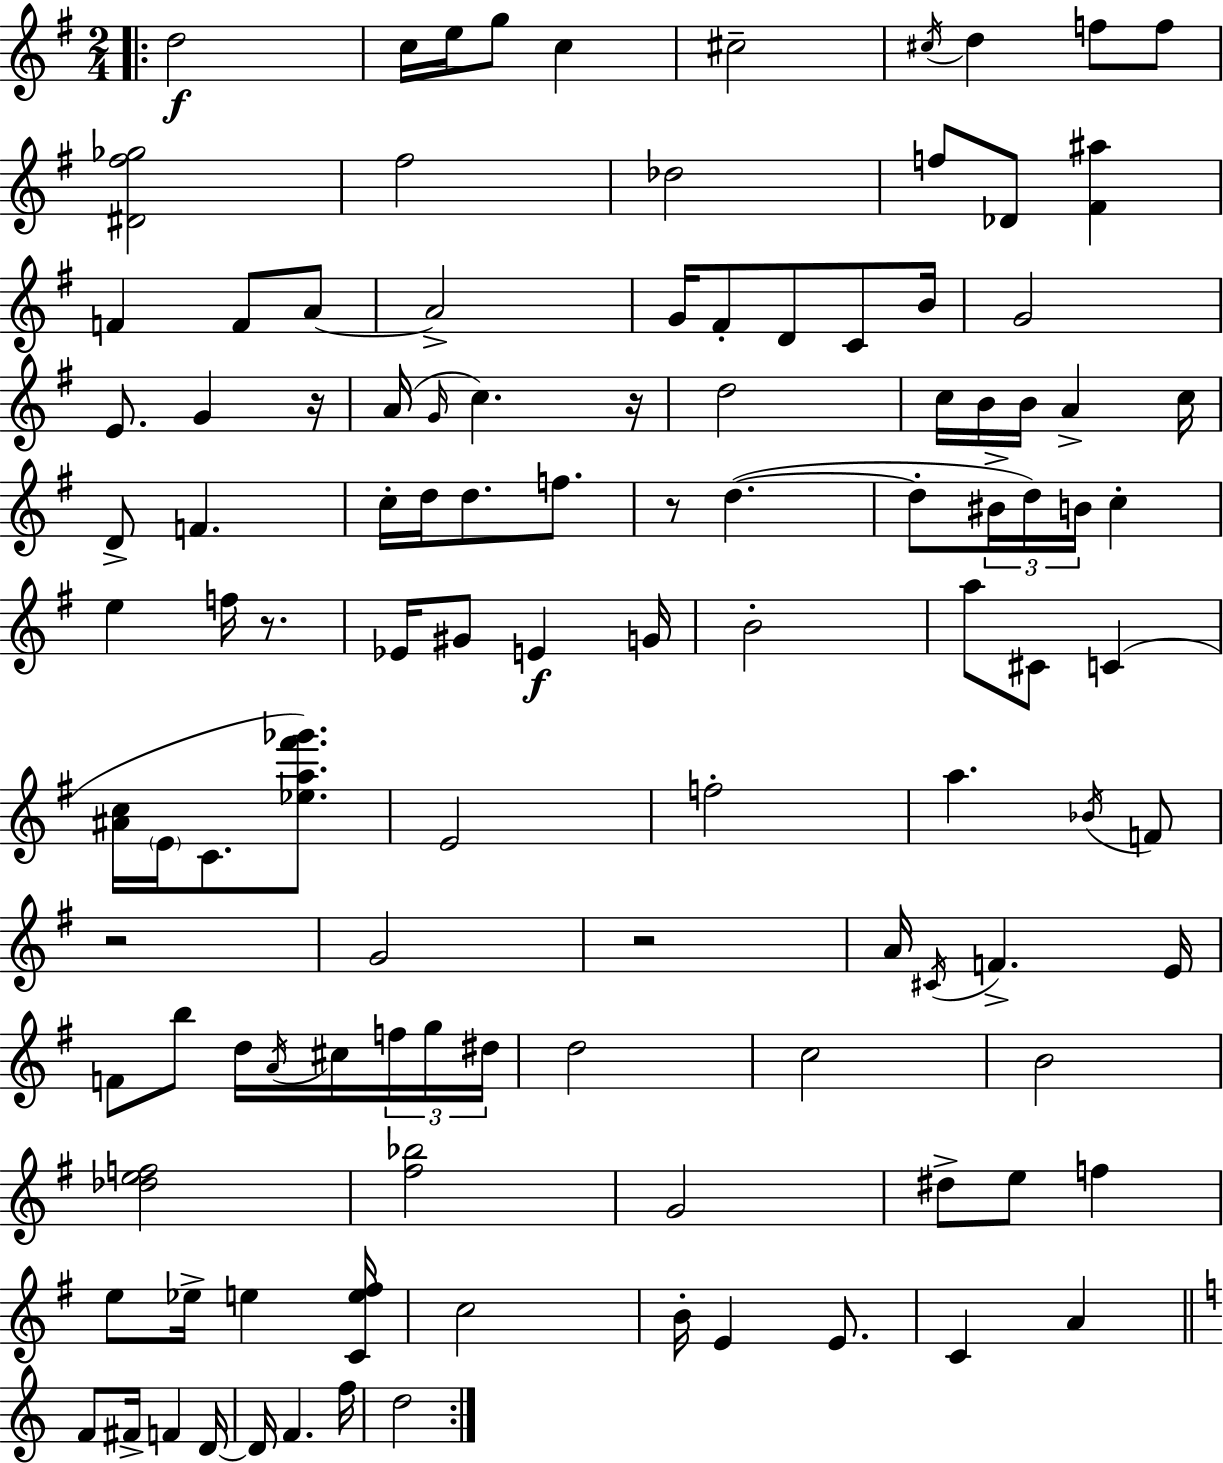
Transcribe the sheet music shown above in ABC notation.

X:1
T:
M:2/4
L:1/8
K:Em
|: !f!d4 | c/2 e/2 g c2 | !tenuto!^c4 | {/^c/2} d2 =f =f |
[^Df_g]4 | f4 | _d4 | =f _D [^F^a]2 |
=F2 =F A- | !accent!A4 | G/2 .F D C B/2 | G4 |
E3/2 G2 z/2 | (A/2 {G/2} c3) z/2 | d4 | c/2 B/2 B/2 !accent!A2 c/2 |
!accent!D =F3 | .c/2 d/2 d3/2 =f3/2 | z (d3- | .d (3!accent!^B/2 d/2) =B/2 .c2 |
e2 =f/2 z3/2 | _E/2 ^G !f!=E2 =G/2 | .B4 | a ^C (=C2 |
[^Ac]/2 E/2 C3/2 [_e=af'_g']3/2) | E4 | .=f4 | a3 {/_B/2} =F |
z4 | G4 | z4 | A/2 {/^C/2} !accent!=F3 E/2 |
=F b d/2 {/A/2} ^c/2 (3=f/2 g/2 ^d/2 | d4 | c4 | B4 |
[_de=f]4 | [f_b]4 | G4 | !accent!^d e =f2 |
e !accent!_e/2 =e2 [C=ef]/2 | c4 | .B/2 E2 E3/2 | C2 A2 ||
K:C
F !accent!^F/2 =F2 D/2- | D/2 F3 f/2 | d4 :|